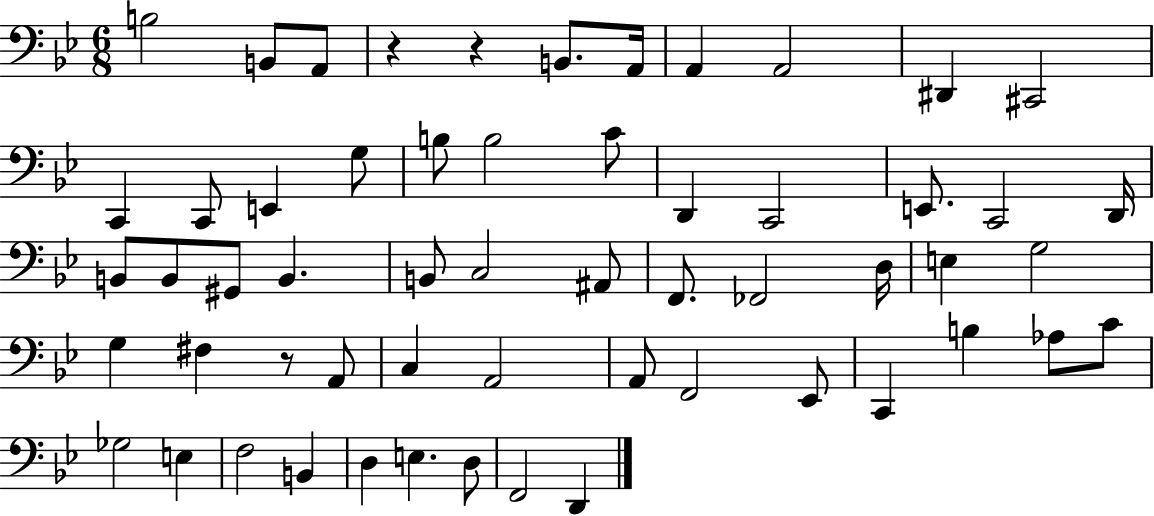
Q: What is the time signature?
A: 6/8